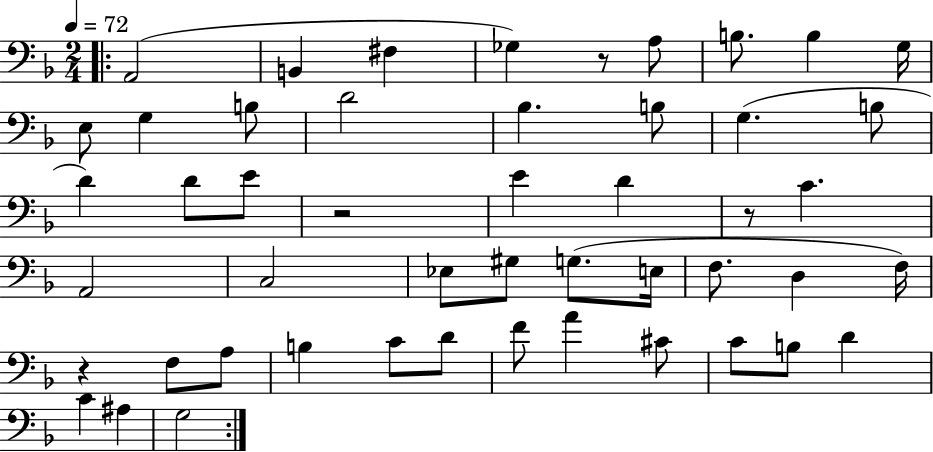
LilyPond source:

{
  \clef bass
  \numericTimeSignature
  \time 2/4
  \key f \major
  \tempo 4 = 72
  \repeat volta 2 { \bar ".|:" a,2( | b,4 fis4 | ges4) r8 a8 | b8. b4 g16 | \break e8 g4 b8 | d'2 | bes4. b8 | g4.( b8 | \break d'4) d'8 e'8 | r2 | e'4 d'4 | r8 c'4. | \break a,2 | c2 | ees8 gis8 g8.( e16 | f8. d4 f16) | \break r4 f8 a8 | b4 c'8 d'8 | f'8 a'4 cis'8 | c'8 b8 d'4 | \break c'4 ais4 | g2 | }
}